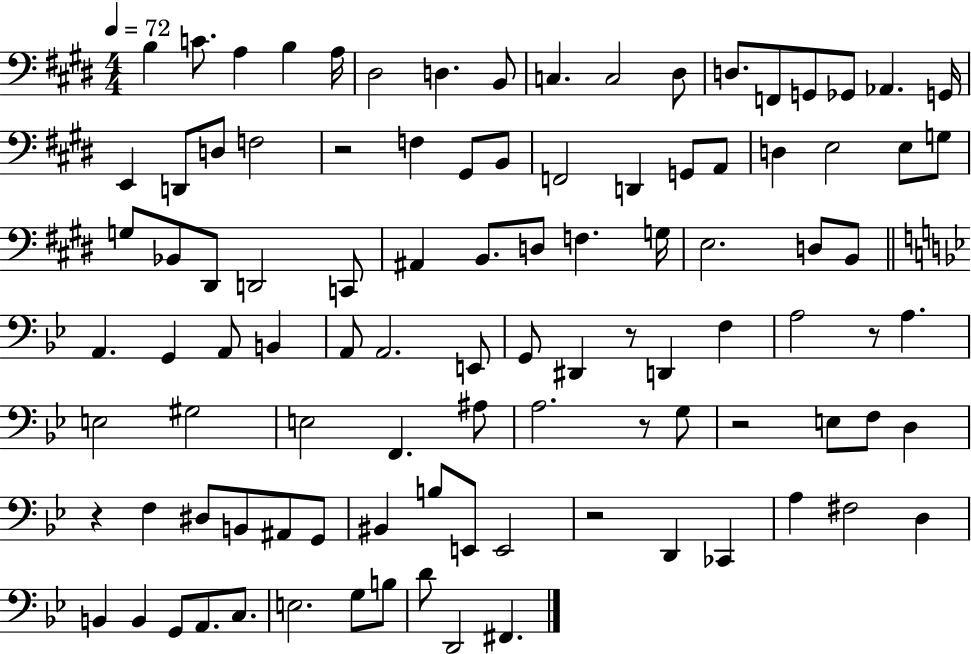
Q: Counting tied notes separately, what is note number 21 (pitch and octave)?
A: F3